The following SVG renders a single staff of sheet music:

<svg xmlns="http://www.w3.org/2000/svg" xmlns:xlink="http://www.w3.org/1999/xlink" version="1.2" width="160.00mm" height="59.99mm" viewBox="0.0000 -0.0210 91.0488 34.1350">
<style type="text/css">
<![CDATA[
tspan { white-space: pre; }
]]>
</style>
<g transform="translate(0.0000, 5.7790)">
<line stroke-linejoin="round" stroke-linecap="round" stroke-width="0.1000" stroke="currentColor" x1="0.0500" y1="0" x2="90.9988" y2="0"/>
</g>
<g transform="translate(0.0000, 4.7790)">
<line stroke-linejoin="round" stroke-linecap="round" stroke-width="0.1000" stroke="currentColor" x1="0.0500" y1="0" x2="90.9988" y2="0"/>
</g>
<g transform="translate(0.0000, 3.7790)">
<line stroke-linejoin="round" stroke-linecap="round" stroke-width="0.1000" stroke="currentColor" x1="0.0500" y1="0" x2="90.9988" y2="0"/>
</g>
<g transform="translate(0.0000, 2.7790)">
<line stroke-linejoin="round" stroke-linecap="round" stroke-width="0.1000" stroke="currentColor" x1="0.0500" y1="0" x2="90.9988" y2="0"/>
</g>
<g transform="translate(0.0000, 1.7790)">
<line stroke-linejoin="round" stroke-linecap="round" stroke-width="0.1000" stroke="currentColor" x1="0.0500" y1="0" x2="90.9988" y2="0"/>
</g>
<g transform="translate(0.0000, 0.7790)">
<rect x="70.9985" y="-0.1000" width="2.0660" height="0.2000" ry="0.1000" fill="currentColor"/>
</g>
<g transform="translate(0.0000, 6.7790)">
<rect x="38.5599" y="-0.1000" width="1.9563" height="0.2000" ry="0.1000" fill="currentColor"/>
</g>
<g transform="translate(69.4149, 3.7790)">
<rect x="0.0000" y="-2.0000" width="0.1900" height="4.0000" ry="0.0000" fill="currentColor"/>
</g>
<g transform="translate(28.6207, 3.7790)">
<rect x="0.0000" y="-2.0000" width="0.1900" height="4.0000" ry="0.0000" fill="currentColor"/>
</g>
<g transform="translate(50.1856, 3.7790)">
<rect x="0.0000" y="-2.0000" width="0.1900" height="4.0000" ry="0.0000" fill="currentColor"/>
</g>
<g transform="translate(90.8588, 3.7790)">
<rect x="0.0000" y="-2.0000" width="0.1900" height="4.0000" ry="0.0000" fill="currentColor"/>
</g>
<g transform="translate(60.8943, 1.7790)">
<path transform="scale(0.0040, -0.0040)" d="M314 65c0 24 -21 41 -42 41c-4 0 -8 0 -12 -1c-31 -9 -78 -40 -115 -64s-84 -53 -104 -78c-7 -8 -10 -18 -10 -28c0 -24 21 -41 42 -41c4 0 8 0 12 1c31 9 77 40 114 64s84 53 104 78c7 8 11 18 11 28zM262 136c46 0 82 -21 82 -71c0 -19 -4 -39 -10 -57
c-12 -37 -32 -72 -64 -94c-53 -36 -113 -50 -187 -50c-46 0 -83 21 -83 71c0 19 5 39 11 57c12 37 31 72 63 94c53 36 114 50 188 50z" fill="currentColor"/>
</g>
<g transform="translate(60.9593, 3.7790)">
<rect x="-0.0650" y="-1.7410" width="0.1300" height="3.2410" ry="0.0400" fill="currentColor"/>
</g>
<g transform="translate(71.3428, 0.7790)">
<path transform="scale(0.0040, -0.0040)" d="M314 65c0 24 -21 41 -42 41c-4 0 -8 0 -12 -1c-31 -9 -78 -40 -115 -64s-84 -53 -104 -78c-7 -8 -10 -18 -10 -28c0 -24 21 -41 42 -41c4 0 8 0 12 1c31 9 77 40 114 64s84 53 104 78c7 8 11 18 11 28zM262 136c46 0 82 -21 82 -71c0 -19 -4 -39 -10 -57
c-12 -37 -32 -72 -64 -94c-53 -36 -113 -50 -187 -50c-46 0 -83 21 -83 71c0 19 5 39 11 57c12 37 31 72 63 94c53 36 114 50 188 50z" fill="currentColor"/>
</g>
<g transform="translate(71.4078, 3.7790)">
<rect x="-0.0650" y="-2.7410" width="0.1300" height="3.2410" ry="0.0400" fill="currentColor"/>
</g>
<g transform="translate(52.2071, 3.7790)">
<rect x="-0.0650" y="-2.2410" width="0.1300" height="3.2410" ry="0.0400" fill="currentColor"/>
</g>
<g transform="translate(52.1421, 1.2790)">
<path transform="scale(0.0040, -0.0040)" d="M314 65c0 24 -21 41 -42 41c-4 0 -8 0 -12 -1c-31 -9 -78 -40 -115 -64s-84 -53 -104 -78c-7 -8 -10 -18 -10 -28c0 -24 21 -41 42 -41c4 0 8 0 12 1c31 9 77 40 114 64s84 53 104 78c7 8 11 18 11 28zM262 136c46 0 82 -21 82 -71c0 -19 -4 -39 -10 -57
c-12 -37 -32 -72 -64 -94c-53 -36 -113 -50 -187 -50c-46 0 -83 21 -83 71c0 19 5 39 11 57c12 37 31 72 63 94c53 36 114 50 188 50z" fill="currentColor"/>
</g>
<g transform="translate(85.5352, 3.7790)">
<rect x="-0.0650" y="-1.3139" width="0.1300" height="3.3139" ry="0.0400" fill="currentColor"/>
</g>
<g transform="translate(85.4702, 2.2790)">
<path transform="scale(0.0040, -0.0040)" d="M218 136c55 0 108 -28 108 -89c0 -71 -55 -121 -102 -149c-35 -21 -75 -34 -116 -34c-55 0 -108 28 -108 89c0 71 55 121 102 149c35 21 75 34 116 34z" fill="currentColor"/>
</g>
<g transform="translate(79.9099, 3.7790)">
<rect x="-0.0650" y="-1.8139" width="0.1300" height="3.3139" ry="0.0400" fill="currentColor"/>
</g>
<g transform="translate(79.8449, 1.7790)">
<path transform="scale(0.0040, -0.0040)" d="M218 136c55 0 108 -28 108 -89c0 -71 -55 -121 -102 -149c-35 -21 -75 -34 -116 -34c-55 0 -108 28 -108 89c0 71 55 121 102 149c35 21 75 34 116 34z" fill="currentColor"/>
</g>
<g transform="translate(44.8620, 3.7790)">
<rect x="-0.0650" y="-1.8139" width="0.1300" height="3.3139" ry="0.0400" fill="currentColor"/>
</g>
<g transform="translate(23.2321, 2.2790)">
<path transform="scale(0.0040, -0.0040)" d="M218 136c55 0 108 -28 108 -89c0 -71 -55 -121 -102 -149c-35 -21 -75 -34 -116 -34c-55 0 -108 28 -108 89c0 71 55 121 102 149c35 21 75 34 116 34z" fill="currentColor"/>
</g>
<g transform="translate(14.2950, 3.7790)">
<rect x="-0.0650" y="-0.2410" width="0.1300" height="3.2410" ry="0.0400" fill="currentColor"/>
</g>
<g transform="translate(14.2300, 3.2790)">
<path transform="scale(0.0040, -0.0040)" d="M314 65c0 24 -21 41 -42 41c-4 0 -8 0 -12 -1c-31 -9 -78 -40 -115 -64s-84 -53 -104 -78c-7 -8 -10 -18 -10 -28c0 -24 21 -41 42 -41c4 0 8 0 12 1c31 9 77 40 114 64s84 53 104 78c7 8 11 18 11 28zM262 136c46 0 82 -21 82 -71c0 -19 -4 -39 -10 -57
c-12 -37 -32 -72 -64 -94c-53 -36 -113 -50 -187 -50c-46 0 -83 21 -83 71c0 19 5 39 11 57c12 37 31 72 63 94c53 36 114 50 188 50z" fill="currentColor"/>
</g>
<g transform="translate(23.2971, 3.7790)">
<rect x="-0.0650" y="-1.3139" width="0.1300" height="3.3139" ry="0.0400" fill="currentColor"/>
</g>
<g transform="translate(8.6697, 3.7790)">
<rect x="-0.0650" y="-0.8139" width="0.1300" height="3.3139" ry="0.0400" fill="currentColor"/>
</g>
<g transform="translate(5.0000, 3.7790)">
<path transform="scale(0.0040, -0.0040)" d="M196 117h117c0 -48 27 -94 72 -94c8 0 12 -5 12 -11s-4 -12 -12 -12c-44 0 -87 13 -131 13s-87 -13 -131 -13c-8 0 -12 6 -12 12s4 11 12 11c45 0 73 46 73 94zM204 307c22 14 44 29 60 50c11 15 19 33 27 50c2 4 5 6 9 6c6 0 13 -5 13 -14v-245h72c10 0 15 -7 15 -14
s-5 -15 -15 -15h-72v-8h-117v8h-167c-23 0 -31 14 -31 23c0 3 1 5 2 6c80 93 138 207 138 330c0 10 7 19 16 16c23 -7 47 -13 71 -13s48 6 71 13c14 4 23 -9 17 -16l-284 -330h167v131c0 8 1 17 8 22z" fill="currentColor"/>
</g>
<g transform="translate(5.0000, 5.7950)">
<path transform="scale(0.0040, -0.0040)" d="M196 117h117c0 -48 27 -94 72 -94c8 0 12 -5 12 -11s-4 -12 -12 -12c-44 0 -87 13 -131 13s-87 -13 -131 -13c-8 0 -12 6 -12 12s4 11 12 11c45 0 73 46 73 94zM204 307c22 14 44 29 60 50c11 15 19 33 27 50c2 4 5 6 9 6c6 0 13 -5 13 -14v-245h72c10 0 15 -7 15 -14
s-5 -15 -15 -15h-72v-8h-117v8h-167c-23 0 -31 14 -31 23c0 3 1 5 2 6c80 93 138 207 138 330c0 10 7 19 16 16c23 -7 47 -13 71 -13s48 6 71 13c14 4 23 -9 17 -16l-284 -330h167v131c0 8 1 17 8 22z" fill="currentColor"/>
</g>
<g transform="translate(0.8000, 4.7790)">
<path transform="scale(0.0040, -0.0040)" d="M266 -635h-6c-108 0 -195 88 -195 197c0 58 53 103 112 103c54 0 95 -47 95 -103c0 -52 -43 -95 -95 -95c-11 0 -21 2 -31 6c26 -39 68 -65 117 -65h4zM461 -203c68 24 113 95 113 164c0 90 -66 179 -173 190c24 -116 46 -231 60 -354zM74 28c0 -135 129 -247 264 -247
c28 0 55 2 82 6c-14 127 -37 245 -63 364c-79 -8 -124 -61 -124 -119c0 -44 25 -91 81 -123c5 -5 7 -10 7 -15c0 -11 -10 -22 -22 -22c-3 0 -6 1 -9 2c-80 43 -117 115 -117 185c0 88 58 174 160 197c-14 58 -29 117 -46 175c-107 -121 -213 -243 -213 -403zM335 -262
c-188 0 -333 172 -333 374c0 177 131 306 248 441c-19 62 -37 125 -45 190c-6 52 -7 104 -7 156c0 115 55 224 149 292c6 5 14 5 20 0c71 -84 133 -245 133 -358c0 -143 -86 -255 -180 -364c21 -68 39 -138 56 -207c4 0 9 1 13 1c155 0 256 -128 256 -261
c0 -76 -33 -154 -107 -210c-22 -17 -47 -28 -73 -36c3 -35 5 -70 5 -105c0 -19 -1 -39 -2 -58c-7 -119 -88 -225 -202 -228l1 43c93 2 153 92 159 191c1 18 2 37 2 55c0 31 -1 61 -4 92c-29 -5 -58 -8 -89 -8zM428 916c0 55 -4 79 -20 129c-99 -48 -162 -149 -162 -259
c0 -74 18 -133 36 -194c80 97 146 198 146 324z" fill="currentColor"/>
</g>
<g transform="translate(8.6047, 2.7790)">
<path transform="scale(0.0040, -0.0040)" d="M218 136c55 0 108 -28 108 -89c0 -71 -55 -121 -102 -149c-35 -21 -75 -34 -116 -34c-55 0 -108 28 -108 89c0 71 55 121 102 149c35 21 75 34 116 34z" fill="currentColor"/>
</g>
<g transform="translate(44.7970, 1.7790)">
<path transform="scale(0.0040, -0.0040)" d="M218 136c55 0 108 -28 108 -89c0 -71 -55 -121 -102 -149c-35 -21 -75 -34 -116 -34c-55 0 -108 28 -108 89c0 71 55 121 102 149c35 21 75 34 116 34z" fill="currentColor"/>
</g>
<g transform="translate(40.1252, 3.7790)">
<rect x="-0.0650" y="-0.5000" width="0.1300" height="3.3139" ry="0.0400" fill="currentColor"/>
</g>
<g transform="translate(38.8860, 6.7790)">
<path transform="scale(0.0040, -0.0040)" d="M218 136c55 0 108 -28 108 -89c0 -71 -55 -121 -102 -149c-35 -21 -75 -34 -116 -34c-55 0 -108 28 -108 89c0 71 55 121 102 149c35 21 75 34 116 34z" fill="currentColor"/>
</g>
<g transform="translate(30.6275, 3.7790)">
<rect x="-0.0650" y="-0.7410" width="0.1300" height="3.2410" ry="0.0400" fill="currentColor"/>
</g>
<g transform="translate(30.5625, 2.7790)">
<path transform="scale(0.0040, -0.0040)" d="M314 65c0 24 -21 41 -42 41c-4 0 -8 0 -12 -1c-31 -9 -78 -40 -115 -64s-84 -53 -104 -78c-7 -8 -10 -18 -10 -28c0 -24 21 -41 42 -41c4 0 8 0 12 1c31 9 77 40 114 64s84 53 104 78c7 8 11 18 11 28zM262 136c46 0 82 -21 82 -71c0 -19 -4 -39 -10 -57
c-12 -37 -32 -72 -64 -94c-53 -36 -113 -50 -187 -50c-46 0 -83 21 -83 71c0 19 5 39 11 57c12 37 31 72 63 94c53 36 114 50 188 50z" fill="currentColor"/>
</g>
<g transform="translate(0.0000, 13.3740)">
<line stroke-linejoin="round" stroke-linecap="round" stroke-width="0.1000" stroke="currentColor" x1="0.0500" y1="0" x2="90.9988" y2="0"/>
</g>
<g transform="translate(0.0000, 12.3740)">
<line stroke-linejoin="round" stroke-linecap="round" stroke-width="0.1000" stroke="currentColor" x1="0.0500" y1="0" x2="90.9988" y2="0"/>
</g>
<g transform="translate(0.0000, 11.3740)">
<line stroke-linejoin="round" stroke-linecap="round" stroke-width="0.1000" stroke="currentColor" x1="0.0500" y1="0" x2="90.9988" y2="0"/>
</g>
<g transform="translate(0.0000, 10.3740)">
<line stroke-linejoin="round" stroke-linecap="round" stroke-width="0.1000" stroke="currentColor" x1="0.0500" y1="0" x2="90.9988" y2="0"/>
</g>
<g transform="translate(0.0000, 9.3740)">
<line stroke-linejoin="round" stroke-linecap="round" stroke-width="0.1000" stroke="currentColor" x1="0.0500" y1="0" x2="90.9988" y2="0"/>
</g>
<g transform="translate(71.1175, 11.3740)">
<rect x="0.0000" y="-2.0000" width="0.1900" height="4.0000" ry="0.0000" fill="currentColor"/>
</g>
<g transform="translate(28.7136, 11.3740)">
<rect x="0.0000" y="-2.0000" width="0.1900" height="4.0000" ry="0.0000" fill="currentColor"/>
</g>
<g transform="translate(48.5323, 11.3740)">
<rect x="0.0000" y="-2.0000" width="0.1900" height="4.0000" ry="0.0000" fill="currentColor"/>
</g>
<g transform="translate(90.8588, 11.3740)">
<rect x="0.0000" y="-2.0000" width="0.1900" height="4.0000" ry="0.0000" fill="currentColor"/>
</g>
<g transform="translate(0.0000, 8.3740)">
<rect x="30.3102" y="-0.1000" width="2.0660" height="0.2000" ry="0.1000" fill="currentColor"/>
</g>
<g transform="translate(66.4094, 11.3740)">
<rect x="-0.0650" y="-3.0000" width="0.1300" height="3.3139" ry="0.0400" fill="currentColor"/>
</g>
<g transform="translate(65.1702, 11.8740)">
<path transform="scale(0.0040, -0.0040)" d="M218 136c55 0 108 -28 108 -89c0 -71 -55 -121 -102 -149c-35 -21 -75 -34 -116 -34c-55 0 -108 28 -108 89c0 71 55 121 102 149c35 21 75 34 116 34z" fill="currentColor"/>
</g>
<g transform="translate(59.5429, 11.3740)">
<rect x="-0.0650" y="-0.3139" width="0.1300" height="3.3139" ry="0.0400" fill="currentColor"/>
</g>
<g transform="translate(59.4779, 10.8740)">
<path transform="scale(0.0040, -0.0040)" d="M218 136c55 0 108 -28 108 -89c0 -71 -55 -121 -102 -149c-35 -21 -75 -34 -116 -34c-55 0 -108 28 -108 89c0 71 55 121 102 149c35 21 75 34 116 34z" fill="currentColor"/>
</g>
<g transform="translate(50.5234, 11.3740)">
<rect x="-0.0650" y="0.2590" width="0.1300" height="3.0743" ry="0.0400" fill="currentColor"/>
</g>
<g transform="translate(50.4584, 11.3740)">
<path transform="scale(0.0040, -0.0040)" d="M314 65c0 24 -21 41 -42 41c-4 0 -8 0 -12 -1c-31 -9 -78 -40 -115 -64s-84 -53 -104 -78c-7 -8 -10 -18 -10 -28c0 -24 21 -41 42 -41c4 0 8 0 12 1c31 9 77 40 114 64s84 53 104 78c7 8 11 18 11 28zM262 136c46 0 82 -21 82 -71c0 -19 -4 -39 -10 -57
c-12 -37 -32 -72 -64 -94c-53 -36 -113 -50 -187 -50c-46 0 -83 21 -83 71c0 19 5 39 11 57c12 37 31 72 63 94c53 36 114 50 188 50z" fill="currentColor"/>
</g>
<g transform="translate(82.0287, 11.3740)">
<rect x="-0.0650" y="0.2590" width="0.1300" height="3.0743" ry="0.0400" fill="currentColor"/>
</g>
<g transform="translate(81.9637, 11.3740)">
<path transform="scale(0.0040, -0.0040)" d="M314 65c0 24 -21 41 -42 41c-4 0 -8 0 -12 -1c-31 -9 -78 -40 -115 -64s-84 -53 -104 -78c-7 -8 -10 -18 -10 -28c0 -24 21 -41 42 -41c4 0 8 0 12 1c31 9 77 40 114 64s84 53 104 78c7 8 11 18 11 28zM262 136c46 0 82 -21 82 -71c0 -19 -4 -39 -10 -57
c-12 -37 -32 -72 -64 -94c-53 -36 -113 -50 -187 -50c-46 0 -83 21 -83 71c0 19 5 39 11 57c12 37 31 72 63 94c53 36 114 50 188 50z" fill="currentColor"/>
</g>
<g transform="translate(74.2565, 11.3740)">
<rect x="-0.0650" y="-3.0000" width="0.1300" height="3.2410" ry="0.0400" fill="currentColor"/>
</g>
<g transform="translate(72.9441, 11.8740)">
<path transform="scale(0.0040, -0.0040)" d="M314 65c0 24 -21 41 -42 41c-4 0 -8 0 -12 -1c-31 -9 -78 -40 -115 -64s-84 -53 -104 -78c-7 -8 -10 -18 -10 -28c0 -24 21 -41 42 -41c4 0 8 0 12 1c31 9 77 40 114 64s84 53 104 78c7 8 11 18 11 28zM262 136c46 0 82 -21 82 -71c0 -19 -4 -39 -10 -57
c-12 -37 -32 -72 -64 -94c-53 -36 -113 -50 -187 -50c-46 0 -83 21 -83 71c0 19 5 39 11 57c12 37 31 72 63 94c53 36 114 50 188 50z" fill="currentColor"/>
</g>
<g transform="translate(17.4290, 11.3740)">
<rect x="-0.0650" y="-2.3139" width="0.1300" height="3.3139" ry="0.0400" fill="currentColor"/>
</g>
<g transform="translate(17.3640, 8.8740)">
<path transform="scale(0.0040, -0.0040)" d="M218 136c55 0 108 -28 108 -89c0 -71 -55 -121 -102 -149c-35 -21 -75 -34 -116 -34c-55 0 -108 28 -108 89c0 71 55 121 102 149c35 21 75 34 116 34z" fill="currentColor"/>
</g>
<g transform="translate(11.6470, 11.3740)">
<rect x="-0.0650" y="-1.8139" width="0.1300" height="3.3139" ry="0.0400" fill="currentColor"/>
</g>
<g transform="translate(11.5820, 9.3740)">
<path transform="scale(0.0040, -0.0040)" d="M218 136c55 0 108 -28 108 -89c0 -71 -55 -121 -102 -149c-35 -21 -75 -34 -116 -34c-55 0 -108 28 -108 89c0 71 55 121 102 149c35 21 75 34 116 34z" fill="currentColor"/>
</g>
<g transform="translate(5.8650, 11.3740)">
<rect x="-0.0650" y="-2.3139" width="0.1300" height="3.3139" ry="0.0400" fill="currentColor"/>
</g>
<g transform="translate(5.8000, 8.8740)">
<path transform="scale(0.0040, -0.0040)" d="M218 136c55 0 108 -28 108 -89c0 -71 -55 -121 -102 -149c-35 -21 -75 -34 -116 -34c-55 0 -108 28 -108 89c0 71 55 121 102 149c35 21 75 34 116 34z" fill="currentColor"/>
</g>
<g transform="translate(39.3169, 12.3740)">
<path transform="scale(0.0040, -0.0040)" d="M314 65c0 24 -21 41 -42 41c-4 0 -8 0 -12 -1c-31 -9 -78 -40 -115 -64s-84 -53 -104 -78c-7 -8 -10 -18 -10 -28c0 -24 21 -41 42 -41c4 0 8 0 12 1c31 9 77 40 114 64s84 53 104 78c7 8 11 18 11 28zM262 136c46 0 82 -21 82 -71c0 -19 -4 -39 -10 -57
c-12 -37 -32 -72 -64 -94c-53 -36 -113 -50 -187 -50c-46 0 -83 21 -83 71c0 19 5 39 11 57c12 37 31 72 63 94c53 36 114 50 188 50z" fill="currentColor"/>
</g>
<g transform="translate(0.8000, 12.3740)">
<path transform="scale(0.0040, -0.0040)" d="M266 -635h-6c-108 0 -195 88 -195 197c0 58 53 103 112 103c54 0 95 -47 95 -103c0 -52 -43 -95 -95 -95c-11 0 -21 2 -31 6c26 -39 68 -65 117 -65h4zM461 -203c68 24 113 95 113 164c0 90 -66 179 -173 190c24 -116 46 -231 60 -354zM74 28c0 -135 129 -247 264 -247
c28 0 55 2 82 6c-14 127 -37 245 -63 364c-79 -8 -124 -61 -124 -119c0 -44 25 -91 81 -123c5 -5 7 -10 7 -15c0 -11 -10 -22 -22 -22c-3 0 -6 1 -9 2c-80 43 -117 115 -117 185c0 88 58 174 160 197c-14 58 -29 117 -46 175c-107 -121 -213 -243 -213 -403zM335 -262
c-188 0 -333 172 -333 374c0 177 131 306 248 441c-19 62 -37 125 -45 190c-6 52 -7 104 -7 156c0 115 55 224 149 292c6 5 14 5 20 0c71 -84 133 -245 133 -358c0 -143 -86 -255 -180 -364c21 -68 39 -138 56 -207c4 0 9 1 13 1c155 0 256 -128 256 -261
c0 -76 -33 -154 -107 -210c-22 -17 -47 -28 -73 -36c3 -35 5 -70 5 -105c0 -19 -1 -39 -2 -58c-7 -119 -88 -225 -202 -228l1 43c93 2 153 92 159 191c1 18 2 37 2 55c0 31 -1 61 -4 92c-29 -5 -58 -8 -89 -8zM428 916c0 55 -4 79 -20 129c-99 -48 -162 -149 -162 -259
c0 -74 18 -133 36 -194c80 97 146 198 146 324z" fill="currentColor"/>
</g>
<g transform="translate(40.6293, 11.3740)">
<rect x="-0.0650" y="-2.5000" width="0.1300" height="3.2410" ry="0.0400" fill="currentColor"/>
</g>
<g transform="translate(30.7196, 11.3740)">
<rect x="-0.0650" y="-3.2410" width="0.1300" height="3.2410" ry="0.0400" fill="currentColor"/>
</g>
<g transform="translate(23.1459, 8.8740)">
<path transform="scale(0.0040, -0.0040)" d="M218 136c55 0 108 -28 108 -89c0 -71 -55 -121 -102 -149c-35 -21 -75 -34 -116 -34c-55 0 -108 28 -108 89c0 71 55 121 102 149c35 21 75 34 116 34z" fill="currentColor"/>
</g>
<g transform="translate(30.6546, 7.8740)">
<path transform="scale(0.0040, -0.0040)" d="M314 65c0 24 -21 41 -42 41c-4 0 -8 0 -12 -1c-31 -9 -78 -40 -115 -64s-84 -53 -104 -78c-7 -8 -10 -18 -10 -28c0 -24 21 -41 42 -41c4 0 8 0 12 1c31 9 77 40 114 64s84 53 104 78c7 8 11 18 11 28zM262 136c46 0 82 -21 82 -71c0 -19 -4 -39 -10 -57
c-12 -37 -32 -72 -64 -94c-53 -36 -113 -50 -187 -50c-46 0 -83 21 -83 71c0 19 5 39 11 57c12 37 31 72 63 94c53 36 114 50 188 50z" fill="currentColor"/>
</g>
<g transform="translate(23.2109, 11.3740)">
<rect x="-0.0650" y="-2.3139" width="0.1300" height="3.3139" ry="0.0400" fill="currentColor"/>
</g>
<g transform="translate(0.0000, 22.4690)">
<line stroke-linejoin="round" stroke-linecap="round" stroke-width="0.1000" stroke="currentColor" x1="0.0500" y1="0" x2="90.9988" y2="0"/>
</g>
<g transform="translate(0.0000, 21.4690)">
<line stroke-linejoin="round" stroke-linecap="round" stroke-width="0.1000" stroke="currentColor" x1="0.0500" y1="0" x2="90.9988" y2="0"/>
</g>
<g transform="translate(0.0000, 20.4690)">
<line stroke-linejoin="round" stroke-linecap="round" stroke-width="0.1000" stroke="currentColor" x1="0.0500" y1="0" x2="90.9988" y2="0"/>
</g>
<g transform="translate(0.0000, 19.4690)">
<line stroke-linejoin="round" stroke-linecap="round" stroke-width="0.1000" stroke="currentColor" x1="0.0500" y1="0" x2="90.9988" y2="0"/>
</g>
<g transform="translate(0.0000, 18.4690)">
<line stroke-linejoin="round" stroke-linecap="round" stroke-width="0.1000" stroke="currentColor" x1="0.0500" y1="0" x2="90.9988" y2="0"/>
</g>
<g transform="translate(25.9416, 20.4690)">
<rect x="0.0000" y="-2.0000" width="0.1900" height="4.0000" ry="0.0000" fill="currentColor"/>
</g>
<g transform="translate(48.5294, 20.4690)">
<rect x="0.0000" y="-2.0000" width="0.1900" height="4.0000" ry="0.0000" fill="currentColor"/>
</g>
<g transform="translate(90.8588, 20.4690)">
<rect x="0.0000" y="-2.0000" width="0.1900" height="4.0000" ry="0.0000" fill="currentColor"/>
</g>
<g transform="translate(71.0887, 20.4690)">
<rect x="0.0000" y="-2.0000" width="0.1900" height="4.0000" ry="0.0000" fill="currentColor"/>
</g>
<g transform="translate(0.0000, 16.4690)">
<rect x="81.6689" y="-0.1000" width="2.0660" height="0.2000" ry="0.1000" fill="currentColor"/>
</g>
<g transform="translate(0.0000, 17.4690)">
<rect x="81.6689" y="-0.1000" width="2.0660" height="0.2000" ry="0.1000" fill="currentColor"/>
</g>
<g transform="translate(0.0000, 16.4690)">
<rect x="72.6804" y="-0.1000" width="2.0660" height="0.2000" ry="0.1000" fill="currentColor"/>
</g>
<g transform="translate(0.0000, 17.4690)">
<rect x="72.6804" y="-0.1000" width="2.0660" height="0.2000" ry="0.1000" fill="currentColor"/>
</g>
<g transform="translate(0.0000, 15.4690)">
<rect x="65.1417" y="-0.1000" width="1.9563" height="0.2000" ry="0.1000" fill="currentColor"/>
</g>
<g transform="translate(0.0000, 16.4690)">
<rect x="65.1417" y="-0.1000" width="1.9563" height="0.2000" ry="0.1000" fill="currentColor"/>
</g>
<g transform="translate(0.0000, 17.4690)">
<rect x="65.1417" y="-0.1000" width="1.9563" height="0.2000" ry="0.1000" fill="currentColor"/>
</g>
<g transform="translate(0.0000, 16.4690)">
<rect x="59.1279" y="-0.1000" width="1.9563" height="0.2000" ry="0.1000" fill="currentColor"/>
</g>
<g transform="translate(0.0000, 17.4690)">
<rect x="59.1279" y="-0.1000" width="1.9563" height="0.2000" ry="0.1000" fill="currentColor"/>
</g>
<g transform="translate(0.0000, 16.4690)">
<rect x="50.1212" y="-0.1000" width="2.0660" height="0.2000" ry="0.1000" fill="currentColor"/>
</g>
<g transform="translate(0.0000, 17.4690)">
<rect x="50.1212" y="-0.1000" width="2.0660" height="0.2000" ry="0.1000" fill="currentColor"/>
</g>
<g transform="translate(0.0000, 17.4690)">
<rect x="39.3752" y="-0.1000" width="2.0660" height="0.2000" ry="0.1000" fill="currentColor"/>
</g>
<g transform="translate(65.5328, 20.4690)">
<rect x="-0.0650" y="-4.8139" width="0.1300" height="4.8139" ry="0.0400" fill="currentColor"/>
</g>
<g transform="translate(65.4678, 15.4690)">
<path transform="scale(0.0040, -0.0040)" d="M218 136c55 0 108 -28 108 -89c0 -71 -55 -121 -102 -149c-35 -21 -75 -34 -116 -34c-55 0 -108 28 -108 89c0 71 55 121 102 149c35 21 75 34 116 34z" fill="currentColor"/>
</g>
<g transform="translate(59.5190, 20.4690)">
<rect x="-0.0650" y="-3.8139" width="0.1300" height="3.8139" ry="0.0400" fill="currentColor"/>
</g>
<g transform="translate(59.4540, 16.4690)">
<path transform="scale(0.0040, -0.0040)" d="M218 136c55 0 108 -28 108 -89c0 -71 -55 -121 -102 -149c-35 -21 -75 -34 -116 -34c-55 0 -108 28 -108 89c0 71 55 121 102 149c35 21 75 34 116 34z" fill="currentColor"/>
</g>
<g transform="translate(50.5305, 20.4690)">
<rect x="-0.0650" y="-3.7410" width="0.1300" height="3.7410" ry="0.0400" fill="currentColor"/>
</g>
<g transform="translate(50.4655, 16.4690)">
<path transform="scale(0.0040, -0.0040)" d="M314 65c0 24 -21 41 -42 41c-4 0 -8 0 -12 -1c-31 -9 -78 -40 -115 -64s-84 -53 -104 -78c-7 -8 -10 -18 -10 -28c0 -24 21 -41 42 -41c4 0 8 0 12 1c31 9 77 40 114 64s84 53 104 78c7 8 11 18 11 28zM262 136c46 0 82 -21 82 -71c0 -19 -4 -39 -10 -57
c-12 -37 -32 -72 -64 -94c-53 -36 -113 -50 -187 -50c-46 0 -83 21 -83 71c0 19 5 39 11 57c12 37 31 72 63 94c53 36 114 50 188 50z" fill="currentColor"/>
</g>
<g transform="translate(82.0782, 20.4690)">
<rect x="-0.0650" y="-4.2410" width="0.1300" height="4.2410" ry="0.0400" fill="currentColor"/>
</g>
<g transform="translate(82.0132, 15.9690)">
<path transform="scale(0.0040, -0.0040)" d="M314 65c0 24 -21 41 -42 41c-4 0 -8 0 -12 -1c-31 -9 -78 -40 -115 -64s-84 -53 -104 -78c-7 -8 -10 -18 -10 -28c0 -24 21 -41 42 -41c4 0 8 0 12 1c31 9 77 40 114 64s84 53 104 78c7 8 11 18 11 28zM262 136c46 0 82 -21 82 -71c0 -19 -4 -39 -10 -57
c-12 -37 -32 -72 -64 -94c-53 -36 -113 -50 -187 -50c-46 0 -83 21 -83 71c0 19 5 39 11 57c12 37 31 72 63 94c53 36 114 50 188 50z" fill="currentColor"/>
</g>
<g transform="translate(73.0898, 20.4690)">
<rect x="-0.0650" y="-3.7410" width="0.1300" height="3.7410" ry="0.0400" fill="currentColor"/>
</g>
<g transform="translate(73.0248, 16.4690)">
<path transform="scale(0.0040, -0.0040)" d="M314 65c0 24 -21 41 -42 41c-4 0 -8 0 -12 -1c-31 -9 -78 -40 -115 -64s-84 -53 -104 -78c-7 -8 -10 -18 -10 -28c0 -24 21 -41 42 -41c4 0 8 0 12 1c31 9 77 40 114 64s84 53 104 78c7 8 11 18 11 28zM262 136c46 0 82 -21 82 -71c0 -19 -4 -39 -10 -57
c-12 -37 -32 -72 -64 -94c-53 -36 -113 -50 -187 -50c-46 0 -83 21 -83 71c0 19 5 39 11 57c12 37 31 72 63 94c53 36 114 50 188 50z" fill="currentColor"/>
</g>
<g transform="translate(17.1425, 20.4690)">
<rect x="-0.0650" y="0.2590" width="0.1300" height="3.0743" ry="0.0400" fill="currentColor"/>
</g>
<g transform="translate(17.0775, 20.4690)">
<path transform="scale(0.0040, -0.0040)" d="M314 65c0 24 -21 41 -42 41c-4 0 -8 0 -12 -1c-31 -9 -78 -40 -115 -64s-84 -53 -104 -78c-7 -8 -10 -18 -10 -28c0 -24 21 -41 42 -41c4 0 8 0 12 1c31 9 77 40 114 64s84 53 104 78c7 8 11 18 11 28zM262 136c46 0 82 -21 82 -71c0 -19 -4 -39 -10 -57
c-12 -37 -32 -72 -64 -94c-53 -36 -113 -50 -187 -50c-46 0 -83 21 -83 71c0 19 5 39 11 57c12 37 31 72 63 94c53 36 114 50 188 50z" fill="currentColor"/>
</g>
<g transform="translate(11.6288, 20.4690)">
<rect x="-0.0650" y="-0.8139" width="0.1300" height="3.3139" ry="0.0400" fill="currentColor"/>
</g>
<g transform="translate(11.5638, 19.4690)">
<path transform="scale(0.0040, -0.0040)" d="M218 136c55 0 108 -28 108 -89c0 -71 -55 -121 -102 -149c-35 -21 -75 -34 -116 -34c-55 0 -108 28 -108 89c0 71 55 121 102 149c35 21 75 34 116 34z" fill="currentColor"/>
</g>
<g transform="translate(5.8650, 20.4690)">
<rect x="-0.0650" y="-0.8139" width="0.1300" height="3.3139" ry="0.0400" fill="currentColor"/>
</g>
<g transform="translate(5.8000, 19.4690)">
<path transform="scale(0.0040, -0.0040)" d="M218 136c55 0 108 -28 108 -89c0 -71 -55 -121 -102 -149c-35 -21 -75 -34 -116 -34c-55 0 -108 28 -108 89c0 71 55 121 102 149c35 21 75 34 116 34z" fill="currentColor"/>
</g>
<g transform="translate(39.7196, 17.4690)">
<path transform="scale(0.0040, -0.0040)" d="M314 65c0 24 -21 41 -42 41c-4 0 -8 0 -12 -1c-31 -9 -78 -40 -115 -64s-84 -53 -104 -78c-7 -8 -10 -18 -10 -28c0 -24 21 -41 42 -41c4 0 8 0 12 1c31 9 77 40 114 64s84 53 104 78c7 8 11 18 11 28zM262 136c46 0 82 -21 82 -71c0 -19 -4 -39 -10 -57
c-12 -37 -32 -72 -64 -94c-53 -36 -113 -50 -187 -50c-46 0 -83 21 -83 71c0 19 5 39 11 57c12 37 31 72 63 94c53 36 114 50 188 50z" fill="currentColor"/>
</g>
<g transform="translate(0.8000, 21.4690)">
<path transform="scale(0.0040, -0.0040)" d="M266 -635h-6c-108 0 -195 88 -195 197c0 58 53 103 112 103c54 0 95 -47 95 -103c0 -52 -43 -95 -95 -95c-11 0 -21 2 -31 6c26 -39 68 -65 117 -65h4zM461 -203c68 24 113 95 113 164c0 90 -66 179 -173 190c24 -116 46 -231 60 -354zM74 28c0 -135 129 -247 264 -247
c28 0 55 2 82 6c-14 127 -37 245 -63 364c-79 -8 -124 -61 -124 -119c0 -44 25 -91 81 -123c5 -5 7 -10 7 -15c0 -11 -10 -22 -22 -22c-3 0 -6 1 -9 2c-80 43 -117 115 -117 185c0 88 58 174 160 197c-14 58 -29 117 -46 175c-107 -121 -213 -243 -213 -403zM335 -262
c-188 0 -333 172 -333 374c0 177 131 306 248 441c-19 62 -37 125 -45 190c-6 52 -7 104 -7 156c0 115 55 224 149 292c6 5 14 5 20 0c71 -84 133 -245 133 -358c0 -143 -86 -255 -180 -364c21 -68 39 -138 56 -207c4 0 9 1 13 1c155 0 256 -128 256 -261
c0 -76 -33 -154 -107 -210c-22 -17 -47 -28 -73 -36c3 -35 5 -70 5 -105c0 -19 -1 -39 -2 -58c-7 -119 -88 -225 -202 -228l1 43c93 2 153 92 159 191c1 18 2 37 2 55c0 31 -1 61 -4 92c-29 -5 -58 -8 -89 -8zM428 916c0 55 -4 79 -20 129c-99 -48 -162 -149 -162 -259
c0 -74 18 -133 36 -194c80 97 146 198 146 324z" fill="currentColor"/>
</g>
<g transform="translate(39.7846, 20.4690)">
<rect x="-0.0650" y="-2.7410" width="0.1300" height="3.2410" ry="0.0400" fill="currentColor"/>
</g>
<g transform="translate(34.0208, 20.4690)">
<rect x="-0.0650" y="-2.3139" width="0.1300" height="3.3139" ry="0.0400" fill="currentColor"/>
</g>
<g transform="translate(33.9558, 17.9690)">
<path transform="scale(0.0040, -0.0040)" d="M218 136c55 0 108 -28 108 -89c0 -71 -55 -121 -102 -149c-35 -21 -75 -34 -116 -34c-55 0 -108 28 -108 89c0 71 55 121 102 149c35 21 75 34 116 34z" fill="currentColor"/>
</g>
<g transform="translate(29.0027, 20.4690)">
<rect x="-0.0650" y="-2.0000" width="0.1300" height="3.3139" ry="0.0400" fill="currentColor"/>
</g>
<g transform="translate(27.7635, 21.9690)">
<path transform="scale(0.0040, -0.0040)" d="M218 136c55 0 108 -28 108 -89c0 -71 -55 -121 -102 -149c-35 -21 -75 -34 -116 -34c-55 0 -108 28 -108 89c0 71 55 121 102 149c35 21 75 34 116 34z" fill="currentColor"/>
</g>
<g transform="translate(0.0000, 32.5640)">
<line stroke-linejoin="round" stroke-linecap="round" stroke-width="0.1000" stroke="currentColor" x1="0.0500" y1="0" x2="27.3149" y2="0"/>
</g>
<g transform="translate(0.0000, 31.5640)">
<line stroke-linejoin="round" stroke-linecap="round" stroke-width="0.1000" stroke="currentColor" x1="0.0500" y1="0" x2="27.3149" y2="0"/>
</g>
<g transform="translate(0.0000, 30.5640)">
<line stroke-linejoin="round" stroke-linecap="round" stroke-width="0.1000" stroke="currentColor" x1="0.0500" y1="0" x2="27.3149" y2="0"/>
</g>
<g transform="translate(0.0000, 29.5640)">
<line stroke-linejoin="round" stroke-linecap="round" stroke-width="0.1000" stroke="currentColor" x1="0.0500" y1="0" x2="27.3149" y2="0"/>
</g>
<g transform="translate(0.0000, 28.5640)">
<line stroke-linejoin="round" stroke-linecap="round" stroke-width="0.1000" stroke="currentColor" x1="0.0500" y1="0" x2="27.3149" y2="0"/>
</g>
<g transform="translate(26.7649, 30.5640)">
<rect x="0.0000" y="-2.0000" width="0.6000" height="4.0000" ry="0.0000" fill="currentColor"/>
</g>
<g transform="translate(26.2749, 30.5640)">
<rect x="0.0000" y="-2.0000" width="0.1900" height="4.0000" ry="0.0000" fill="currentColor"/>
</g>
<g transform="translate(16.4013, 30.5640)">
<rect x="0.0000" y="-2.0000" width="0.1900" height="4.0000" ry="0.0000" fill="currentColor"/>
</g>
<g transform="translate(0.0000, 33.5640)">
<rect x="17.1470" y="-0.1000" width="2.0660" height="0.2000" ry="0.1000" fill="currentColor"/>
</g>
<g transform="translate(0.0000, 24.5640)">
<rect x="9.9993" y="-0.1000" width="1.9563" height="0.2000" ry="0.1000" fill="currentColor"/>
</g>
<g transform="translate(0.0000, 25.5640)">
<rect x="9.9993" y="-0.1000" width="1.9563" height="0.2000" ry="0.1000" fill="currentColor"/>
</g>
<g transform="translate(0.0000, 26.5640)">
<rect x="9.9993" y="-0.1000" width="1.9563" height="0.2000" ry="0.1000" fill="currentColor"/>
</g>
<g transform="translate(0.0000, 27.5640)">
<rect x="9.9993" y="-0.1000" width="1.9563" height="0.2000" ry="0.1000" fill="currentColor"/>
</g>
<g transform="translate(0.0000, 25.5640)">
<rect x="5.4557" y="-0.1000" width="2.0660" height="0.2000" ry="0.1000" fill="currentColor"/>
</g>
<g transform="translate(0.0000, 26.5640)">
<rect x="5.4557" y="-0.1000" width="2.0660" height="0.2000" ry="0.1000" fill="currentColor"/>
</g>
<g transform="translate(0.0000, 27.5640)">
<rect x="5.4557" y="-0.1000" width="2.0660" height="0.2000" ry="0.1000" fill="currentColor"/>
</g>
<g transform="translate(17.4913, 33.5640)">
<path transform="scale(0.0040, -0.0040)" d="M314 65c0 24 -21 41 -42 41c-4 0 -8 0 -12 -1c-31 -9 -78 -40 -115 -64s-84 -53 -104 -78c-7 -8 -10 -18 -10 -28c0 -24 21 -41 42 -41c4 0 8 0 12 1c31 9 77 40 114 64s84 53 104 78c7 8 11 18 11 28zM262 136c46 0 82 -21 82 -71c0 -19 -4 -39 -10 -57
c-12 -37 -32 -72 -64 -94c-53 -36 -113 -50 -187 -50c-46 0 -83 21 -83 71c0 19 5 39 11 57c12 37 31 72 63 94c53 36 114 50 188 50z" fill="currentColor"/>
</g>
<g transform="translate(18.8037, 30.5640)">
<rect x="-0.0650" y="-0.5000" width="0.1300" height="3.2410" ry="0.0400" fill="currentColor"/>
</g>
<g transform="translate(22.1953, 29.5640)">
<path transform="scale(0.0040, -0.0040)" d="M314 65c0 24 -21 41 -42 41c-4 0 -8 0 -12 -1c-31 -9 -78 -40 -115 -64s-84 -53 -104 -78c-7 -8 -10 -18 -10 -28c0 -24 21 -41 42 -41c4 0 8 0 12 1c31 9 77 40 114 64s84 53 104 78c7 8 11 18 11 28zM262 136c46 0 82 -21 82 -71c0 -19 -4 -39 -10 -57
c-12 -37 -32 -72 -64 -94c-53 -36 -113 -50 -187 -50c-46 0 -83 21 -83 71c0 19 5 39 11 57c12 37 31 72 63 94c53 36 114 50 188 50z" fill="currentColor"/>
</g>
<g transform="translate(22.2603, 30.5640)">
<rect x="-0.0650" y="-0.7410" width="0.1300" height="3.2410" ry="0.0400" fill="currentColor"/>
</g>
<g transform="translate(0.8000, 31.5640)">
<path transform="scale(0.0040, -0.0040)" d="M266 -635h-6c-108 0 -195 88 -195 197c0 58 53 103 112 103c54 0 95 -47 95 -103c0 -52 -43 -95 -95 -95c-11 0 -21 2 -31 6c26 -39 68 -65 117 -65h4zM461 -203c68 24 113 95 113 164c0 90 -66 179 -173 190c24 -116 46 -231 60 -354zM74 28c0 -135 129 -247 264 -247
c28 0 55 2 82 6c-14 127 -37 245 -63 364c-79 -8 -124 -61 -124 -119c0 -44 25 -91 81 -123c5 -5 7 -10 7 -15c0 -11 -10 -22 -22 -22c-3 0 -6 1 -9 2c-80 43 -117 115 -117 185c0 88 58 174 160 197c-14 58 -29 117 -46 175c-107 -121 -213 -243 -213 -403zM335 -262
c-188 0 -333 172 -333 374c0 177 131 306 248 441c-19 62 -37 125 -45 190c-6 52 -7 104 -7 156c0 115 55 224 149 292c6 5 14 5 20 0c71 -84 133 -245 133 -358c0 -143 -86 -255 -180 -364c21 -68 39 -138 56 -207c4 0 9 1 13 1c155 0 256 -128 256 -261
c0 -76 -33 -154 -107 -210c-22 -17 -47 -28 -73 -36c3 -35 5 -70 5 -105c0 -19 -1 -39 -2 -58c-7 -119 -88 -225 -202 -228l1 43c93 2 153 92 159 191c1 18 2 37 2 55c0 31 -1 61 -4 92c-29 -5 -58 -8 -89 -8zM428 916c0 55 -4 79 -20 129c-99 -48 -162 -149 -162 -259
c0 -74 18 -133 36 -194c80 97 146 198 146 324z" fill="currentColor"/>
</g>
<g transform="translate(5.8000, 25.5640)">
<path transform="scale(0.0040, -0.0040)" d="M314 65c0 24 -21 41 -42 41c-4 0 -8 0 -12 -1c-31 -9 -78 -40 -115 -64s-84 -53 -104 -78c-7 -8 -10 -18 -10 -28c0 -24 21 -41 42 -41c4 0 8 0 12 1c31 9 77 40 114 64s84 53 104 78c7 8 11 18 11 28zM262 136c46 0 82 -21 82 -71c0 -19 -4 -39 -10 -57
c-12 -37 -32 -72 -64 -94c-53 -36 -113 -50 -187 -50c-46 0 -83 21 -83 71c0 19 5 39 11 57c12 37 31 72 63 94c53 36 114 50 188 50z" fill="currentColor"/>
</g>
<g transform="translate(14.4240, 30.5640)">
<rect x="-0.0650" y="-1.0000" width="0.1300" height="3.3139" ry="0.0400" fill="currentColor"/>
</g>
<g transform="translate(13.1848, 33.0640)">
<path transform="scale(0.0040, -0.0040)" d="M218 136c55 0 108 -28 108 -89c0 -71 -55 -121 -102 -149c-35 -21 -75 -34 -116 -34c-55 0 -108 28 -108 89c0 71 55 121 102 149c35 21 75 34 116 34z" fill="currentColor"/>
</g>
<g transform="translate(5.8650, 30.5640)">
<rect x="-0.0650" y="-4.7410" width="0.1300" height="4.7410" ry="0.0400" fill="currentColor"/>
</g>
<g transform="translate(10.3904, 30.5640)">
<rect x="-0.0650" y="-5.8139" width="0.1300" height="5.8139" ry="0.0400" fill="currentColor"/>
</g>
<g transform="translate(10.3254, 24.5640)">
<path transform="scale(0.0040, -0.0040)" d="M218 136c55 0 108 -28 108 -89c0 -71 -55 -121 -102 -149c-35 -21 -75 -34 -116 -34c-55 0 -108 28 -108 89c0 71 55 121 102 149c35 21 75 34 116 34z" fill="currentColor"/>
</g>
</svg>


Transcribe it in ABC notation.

X:1
T:
M:4/4
L:1/8
K:C
d2 c4 e2 | d4 C2 f2 | g4 f4 | a4 f2 e2 |
g2 f2 g2 g2 | b4 G4 | B4 c2 A2 | A4 B4 |
d2 d2 B4 | F2 g2 a4 | c'4 c'2 e'2 | c'4 d'4 |
e'4 g'2 D2 | C4 d4 |]